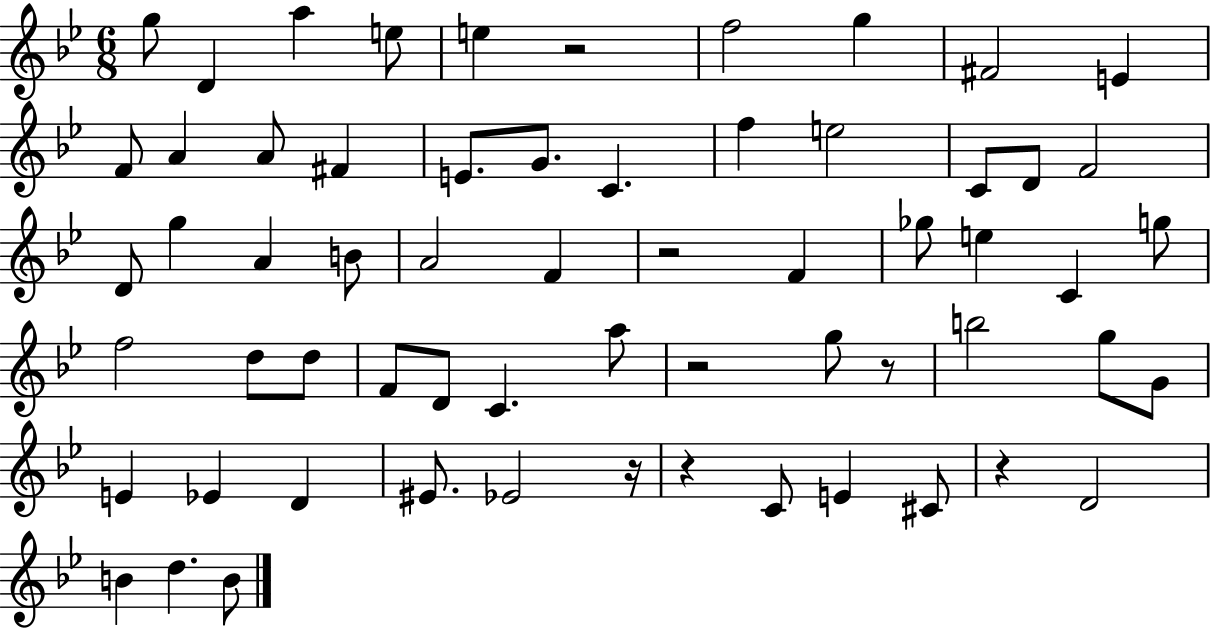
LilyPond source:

{
  \clef treble
  \numericTimeSignature
  \time 6/8
  \key bes \major
  g''8 d'4 a''4 e''8 | e''4 r2 | f''2 g''4 | fis'2 e'4 | \break f'8 a'4 a'8 fis'4 | e'8. g'8. c'4. | f''4 e''2 | c'8 d'8 f'2 | \break d'8 g''4 a'4 b'8 | a'2 f'4 | r2 f'4 | ges''8 e''4 c'4 g''8 | \break f''2 d''8 d''8 | f'8 d'8 c'4. a''8 | r2 g''8 r8 | b''2 g''8 g'8 | \break e'4 ees'4 d'4 | eis'8. ees'2 r16 | r4 c'8 e'4 cis'8 | r4 d'2 | \break b'4 d''4. b'8 | \bar "|."
}